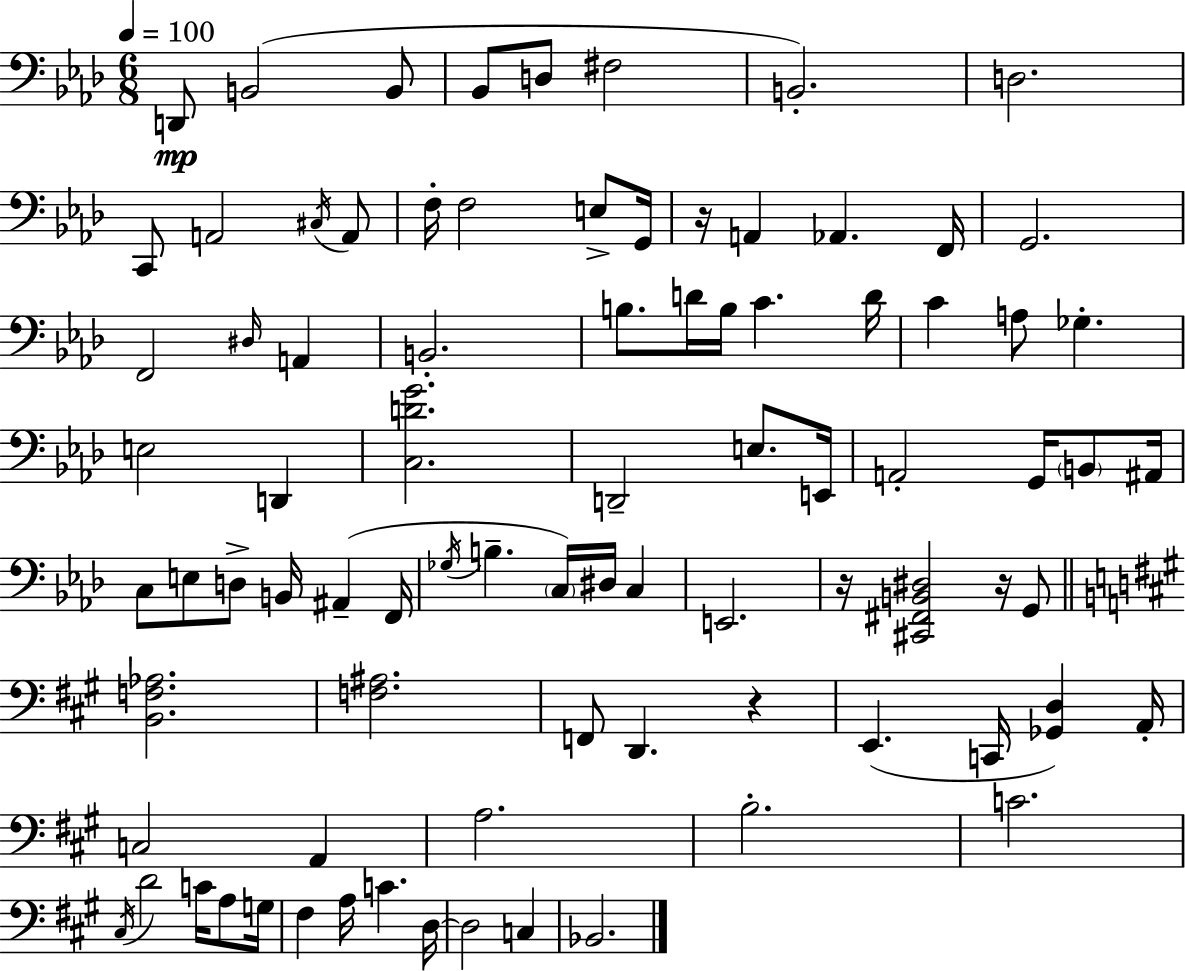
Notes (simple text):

D2/e B2/h B2/e Bb2/e D3/e F#3/h B2/h. D3/h. C2/e A2/h {C#3/s} A2/e F3/s F3/h E3/e G2/s R/s A2/q Ab2/q. F2/s G2/h. F2/h {D#3/s} A2/q B2/h. B3/e. D4/s B3/s C4/q. D4/s C4/q A3/e Gb3/q. E3/h D2/q [C3,D4,G4]/h. D2/h E3/e. E2/s A2/h G2/s B2/e A#2/s C3/e E3/e D3/e B2/s A#2/q F2/s {Gb3/s} B3/q. C3/s D#3/s C3/q E2/h. R/s [C#2,F#2,B2,D#3]/h R/s G2/e [B2,F3,Ab3]/h. [F3,A#3]/h. F2/e D2/q. R/q E2/q. C2/s [Gb2,D3]/q A2/s C3/h A2/q A3/h. B3/h. C4/h. {C#3/s} D4/h C4/s A3/e G3/s F#3/q A3/s C4/q. D3/s D3/h C3/q Bb2/h.